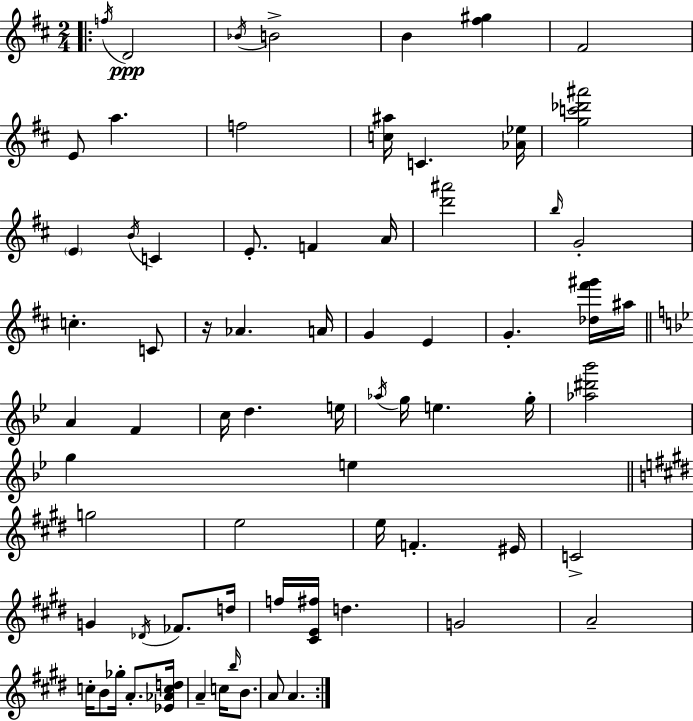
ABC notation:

X:1
T:
M:2/4
L:1/8
K:D
|: {/=f/2} !ppp!D4 | {/_B/2} !accent!=B4 | B2 [f^g]2 | F4 |
E a3 | =f4 | [=c^a]/2 =C3 [_A_e]/2 | [g=c'_d'^a']4 |
E2 {/B/2} =C2 | .E3/2 =F2 A/2 | [d'^a']4 | {b/2} .G4 |
.=c3 =C | z/2 _A3 =A/2 | G2 E2 | .G3 [_df'^g']/2 ^a/2 ||
K:Bb
A2 F2 | c/2 d3 =e/2 | {/_a/2} g/2 =e3 .g/2 | [_a^d'b']4 |
g2 =e2 ||
K:E
=g4 | e4 | e/2 .=F3 ^E/2 | !accent!=C4 |
=G2 {/_D/2} _F3/2 =d/2 | =f/2 [CE^f]/2 =d3 | =G4 | !tenuto!A4 |
.=c/2 B ._g/2 .A3/2 [_E_A=c=d]/2 | !tenuto!A2 =c/2 {b/2} B3/2 | A A3 :|